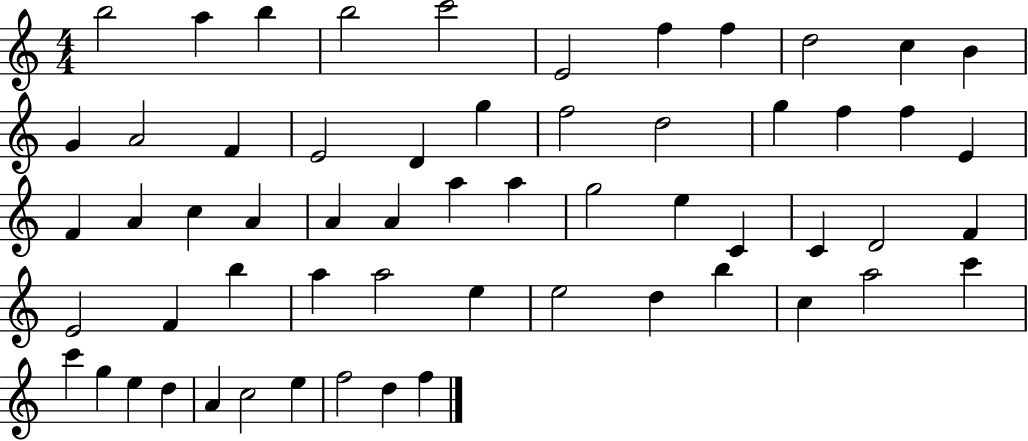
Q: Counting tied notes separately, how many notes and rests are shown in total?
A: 59